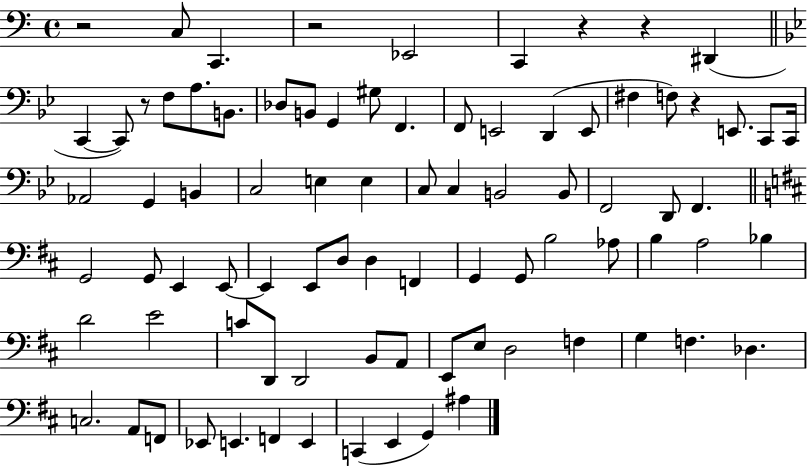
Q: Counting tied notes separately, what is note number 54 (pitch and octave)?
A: D4